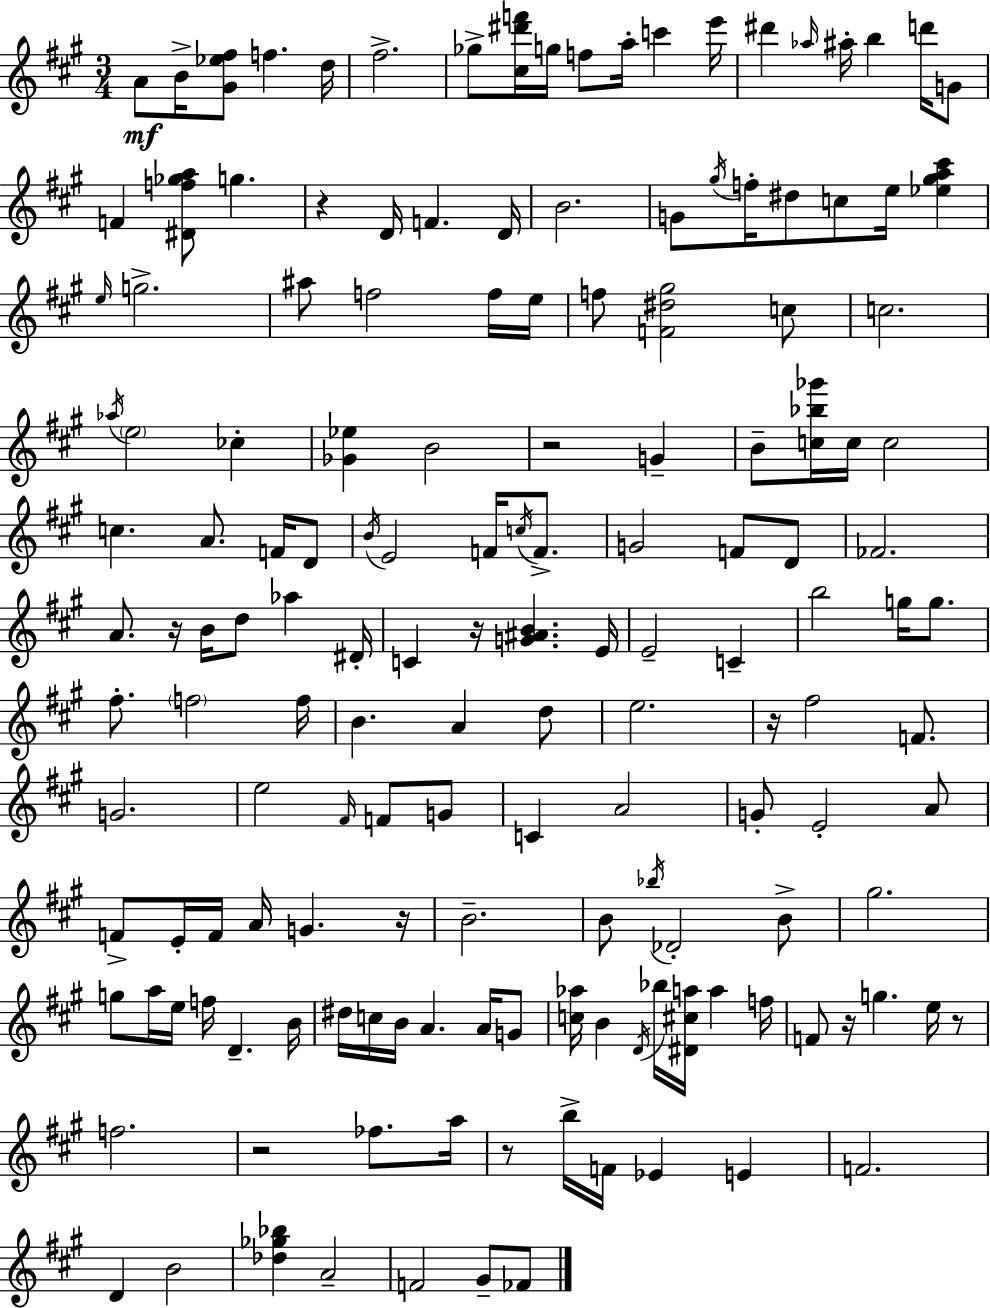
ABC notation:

X:1
T:
M:3/4
L:1/8
K:A
!mf!A !accent!B/2 [G_ef] =f3 d/2 | !accent!f6 | !accent!_g [c^d'=f']/2 =g/2 =f .a/2 =c'2 e'/2 | ^d'2 {_a/2} .^a/2 b2 =d'/2 =G |
=F2 [^D=f_ga] =g3 | z2 D/2 =F3 D/2 | B6 | =G {/^g/2} .=f/2 ^d =c e/2 [_e^ga^c']2 |
{e/2} !accent!=g6 | ^a =f4 =f/2 e/2 | =f [=F^dg]4 =c | =c6 |
{/_a/2} e4 ._c2 | [_G_e]2 B4 | z4 !tenuto!=G2 | !tenuto!B [=c_b_g']/2 =c/2 =c4 |
=c3 A3/2 =F/2 D | {/B/2} E4 =F/2 {/=c/2} !accent!=F3/2 | =G4 =F D | _F6 |
A3/2 z/2 B/2 d _a2 .^D/2 | =C2 z/2 [=G^AB]3 E/2 | !tenuto!E4 !tenuto!=C2 | b4 =g/2 =g3/2 |
.f3/2 =f4 =f/2 | B3 A2 d | e6 | z/2 f4 =F3/2 |
=G6 | e4 {F/2} =F =G | =C2 A4 | .=G .E4 A |
!accent!=F .E/2 =F/2 A/2 =G3 z/2 | !tenuto!B6 | B {/_b/2} ._D4 !accent!=B | g6 |
=g a/2 e/2 =f/2 !tenuto!D3 B/2 | ^d/2 =c/2 B/2 A3 A/2 =G | [=c_a]/2 B2 {/D/2} _b/2 [^D^c=a]/2 =a2 =f/2 | =F z/2 =g3 e/2 z |
=f6 | z4 _f3/2 a/2 | z !accent!b/2 =F/2 _E2 =E2 | =F6 |
D2 B4 | [_d_g_b]2 !tenuto!A4 | =F4 !tenuto!G _F |]